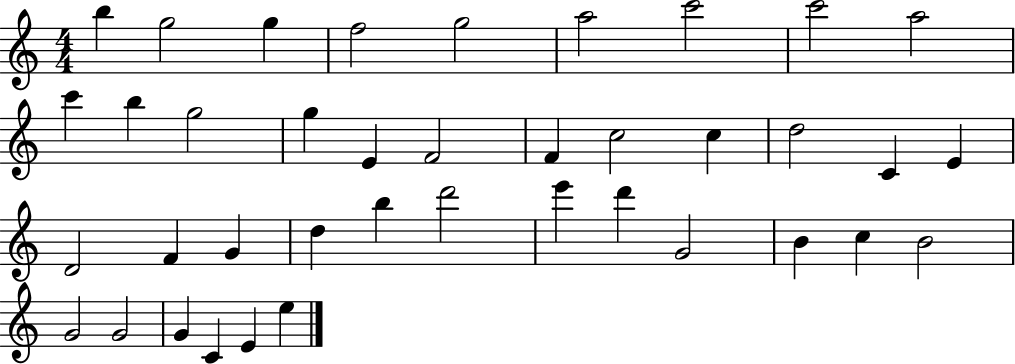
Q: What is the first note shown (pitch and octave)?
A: B5